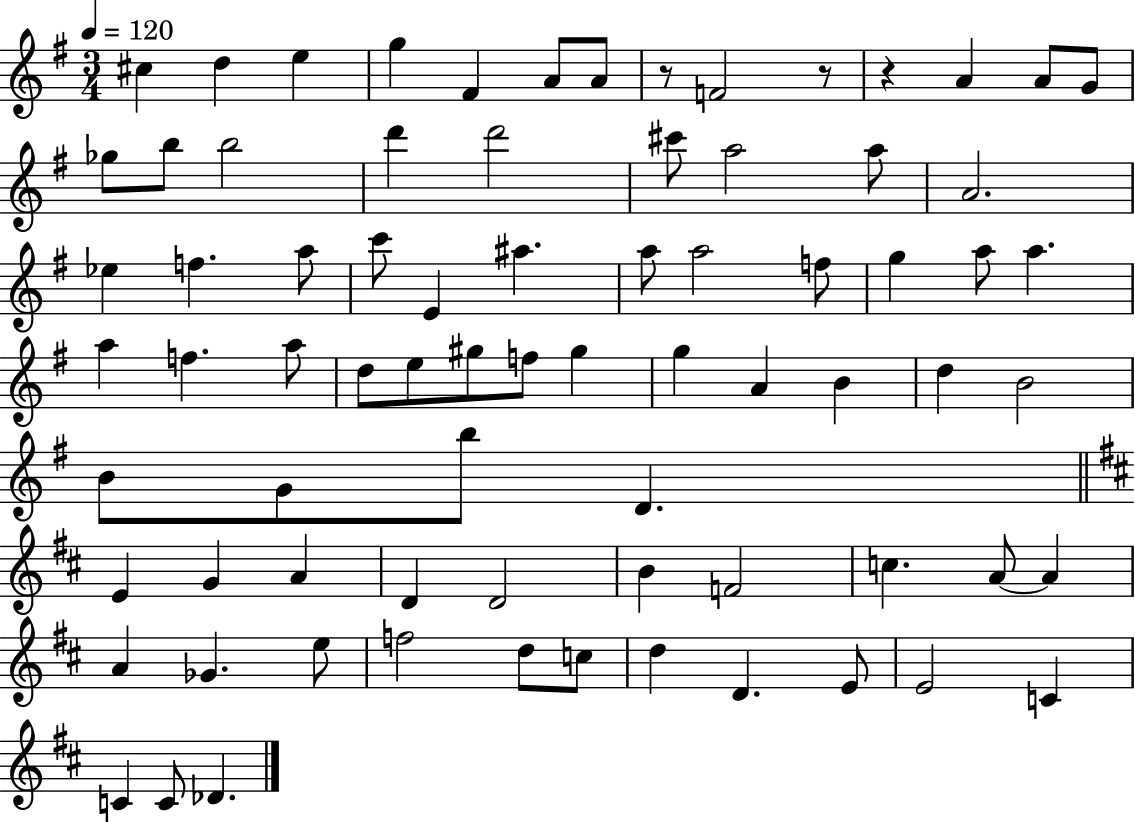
X:1
T:
M:3/4
L:1/8
Q:1/4=120
K:G
^c2 d2 e2 | g2 F2 A A | z =F4 z | z2 A2 A G |
_g b b4 | d'2 d'4 | ^c' a4 a | A6 |
_e2 =f3 a | c' E2 ^a3 | a a4 =f | g2 a a3 |
a2 =f3 a | d e ^g =f ^g2 | g2 A2 B2 | d2 B4 |
B G b D3 ||
K:D
E2 G2 A2 | D2 D4 | B2 =F4 | =c3 A- A2 |
A2 _G3 e | =f4 d =c | d2 D3 E | E4 =C2 |
=C2 =C _D3 |]